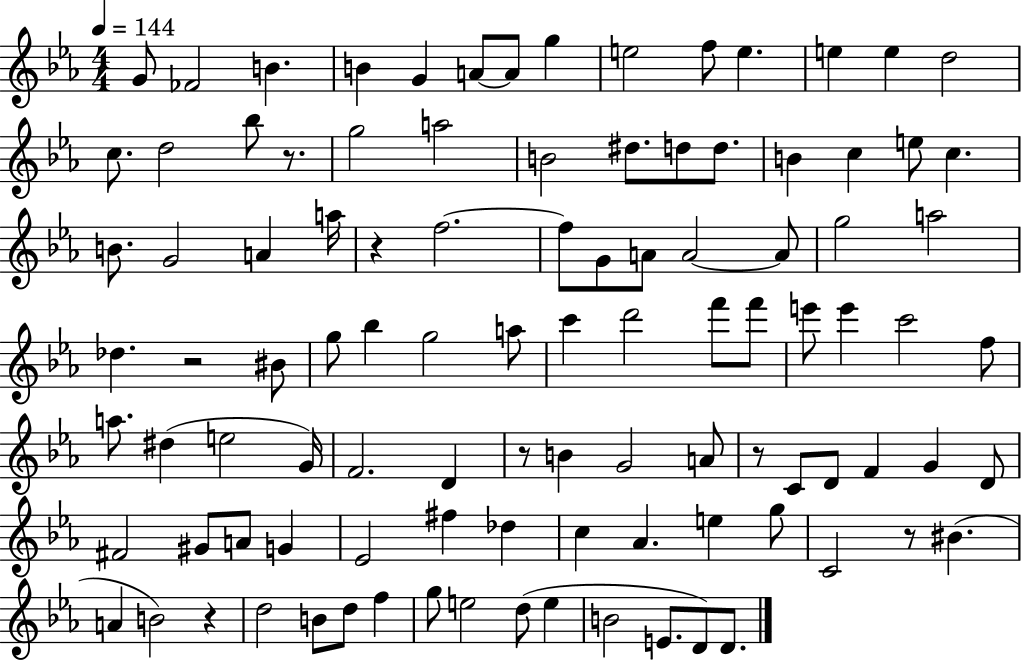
X:1
T:
M:4/4
L:1/8
Q:1/4=144
K:Eb
G _F4 =B3 | =B2 G2 =A- =A g2 | =e4 f =e3 | =e2 =e2 d4 |
c3/2 d4 b z3/2 | g4 =a4 | =B4 ^d3/2 =d =d3/2 | =B2 c2 =e c3 |
=B3/2 G4 =A2 =a/2 | z2 f6- | f G =A =A4- =A | g4 =a4 |
_d3 z4 ^B | g b2 g4 =a | c'2 d'4 f' f' | =e' =e'2 c'4 f |
=a3/2 (^d2 =e4 G/2) | F6 D2 | z =B2 G4 =A | z C D F2 G2 D |
^F4 ^G =A =G2 | E4 ^f2 _d2 | c2 A3 =e2 g | C4 z (^B3 |
=A2 =B4) z2 | d4 =B d f2 | g =e4 (d =e2 | =B4 =E3/2 D) D3/2 |]